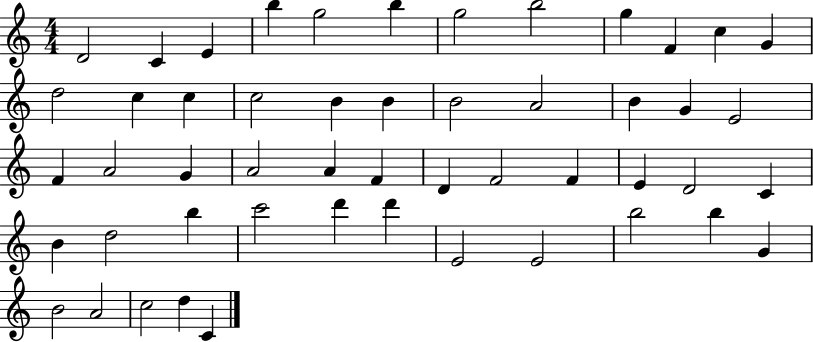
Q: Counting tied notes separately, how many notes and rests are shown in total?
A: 51